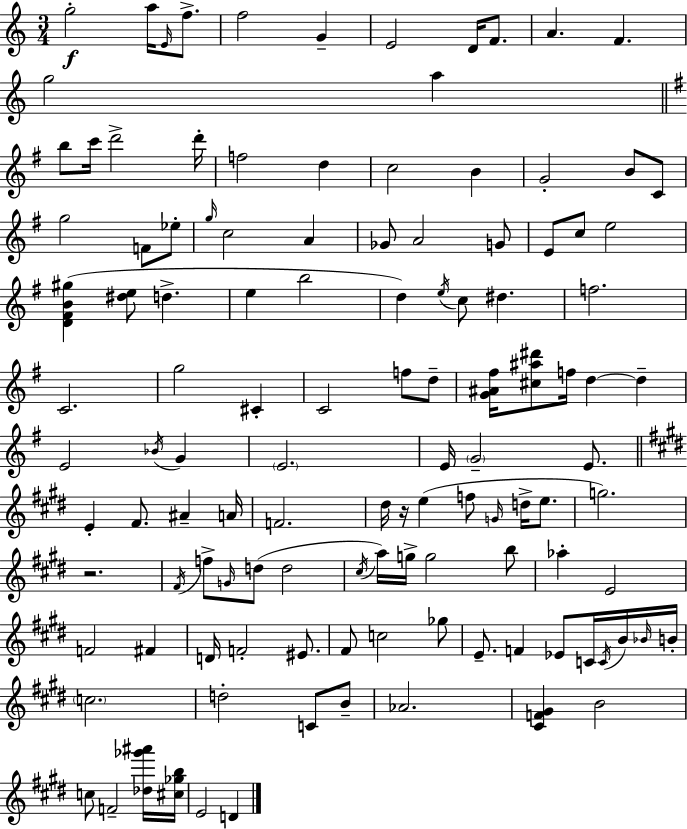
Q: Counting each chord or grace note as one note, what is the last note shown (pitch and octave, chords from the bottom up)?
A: D4